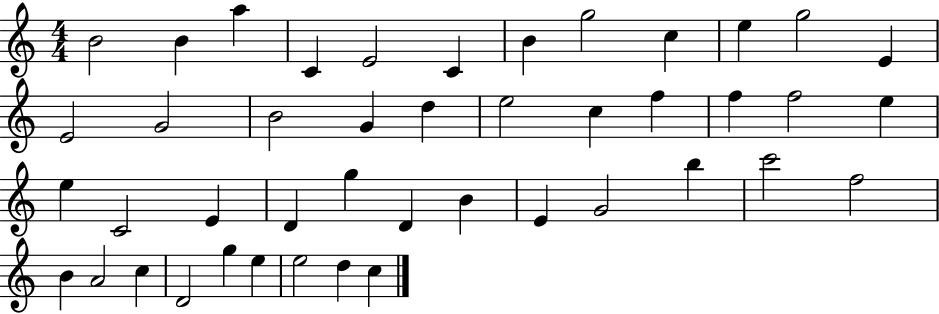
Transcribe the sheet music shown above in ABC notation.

X:1
T:
M:4/4
L:1/8
K:C
B4 B2 a2 | C2 E4 C2 | B2 g4 c2 | e2 g4 E2 |
E4 G4 | B4 G2 d2 | e4 c2 f2 | f2 f4 e2 |
e2 C4 E2 | D2 g2 D2 B2 | E2 G4 b2 | c'4 f4 |
B2 A4 c2 | D4 g2 e2 | e4 d2 c2 |]